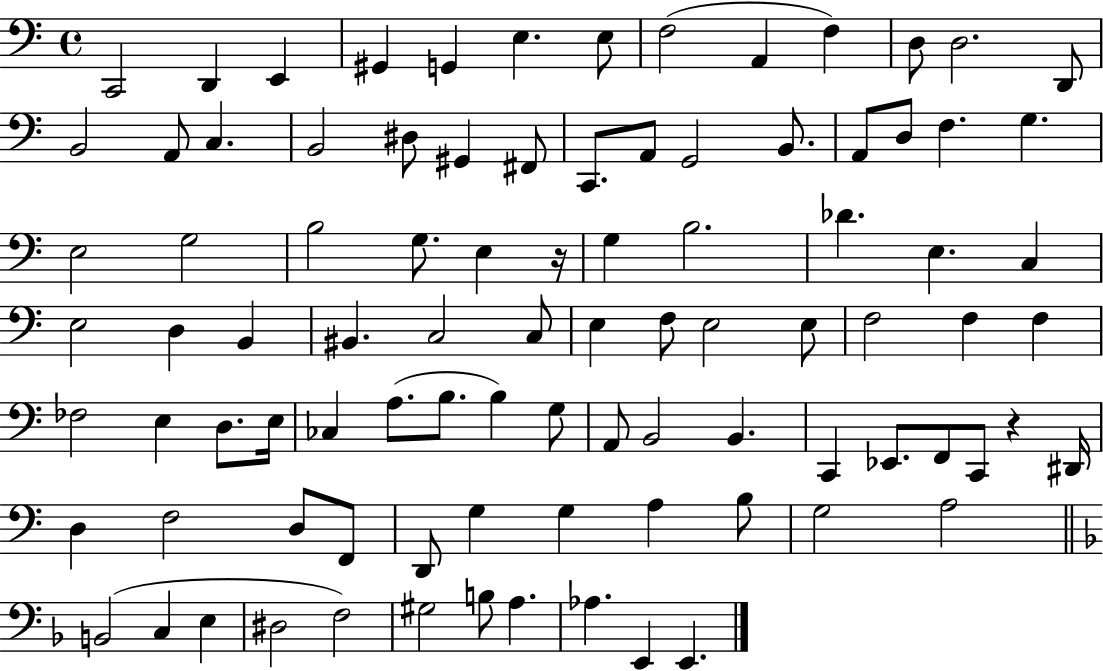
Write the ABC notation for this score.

X:1
T:
M:C
L:1/8
K:C clef=bass
C,,4 D,,2 E,,2 | ^G,,2 =G,,2 E,3 E, | (F,4 A,,2 F,2) | D, D,6 D,, |
B,,4 A,, C,3 | B,,4 ^D, ^G,,2 ^F,, | C,,3/2 A,, G,,4 B,,3/2 | A,, D, F,3 G,3 |
E,4 G,4 | B,4 G,3/2 E,2 z/2 | G,2 B,6 | _D3 E,3 C,2 |
E,4 D,2 B,,2 | ^B,,3 C,4 C, | E,2 F, E,4 E, | F,4 F,2 F,2 |
_F,4 E,2 D,3/2 E,/2 | _C,2 (A,3/2 B,3/2 B,2) G, | A,, B,,4 B,,3 | C,,2 _E,,3/2 F,, C,, z2 ^D,,/2 |
D,2 F,4 D, F,, | D,, G,2 G,2 A,2 B, | G,4 A,4 ||
K:Dm clef=bass
(=B,,4 C,2 E,2 | ^D,4 F,4) | ^G,4 =B, A,3 | _A,3 E,,2 E,,3 |]